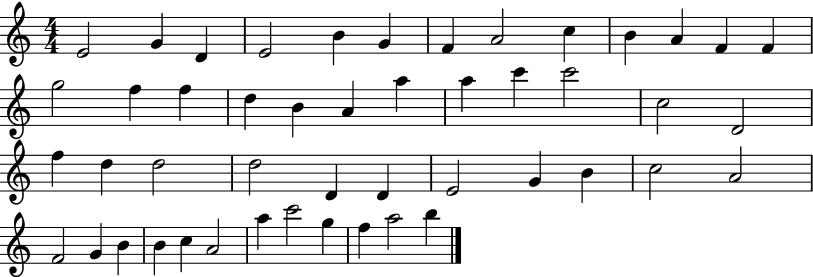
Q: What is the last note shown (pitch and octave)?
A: B5